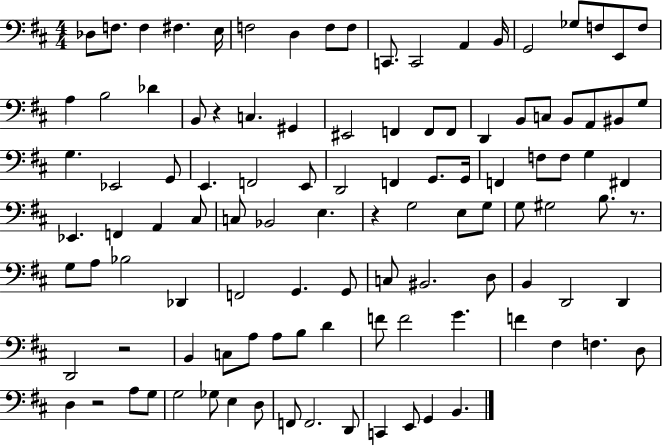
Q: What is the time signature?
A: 4/4